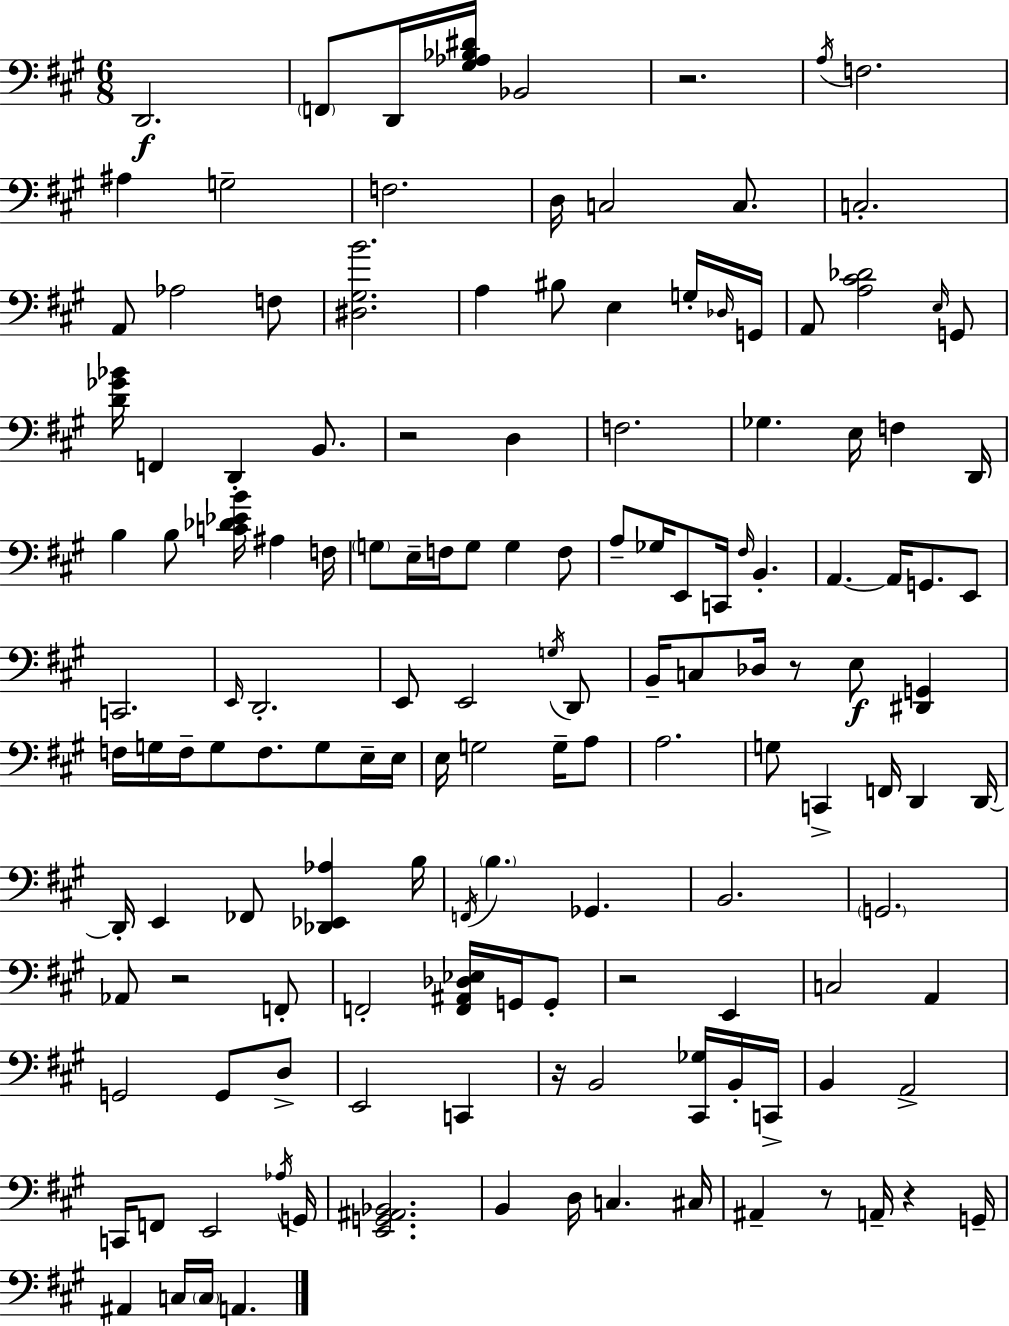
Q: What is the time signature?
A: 6/8